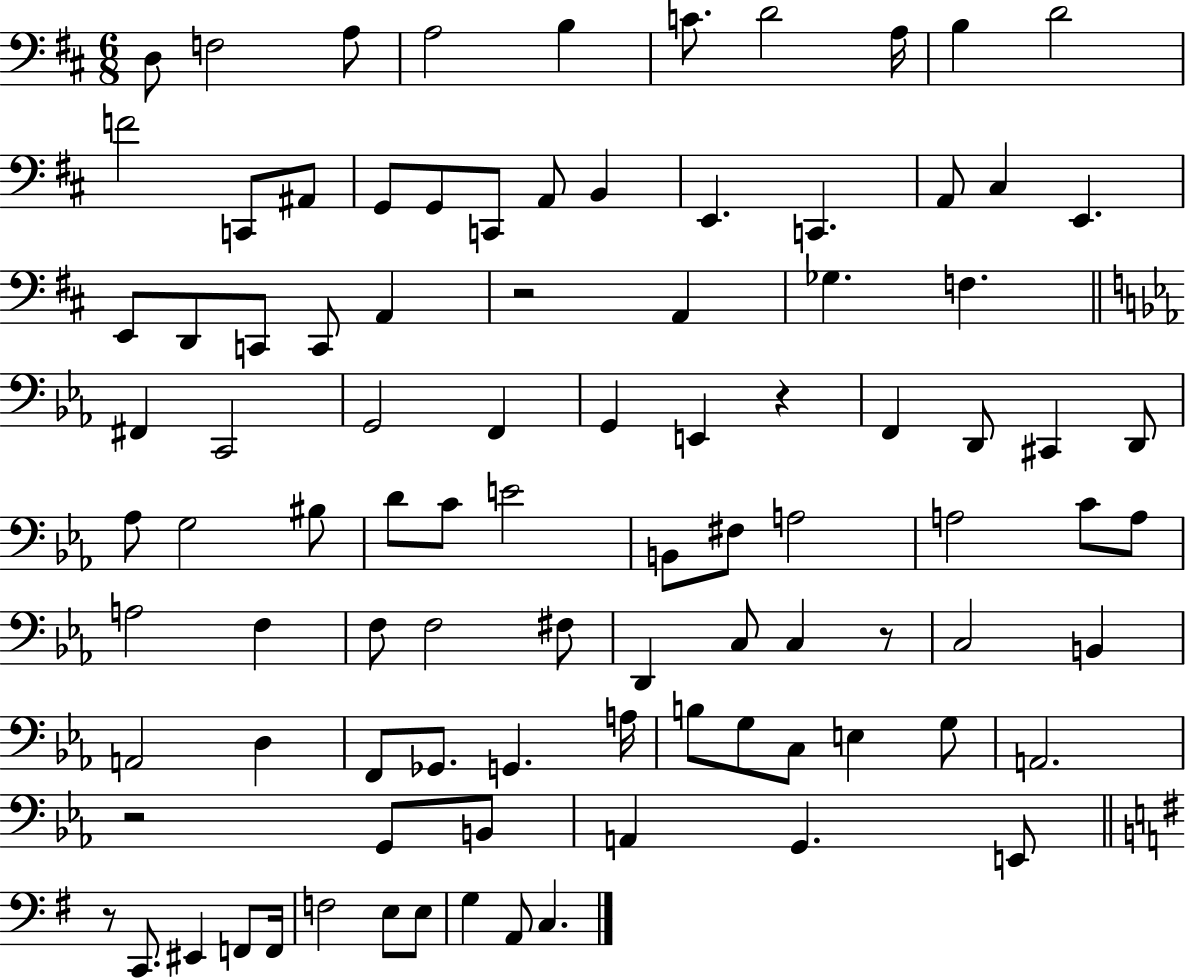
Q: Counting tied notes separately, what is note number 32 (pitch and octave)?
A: F#2